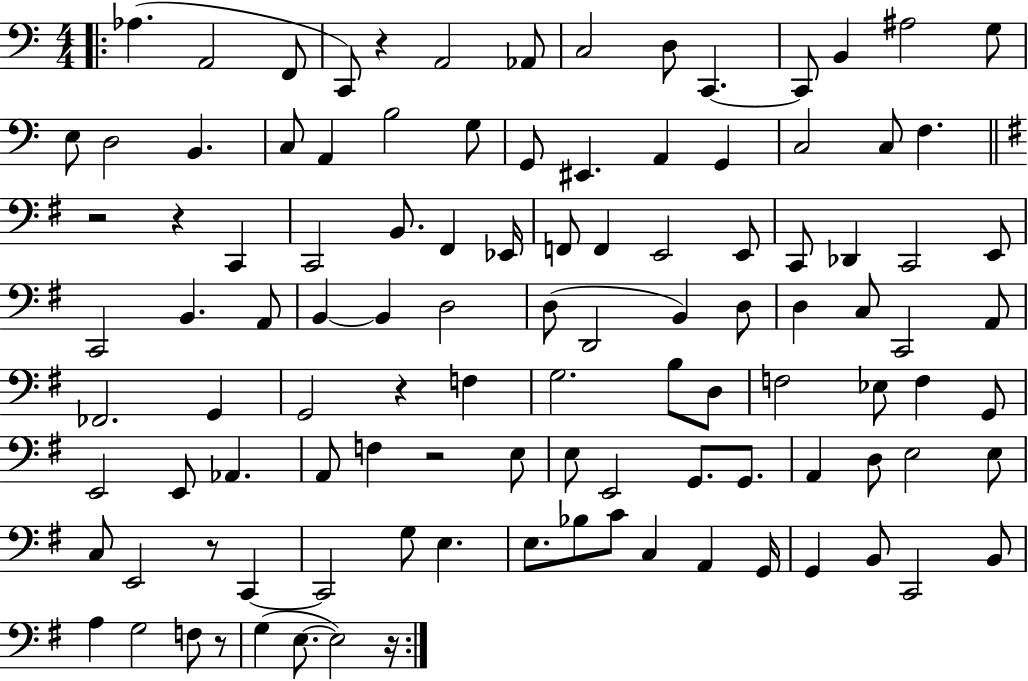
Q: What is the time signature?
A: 4/4